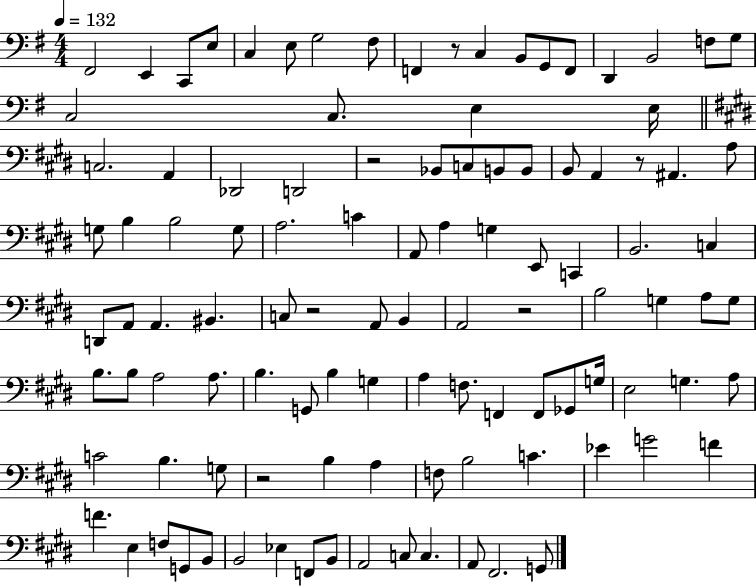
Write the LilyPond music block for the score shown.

{
  \clef bass
  \numericTimeSignature
  \time 4/4
  \key g \major
  \tempo 4 = 132
  fis,2 e,4 c,8 e8 | c4 e8 g2 fis8 | f,4 r8 c4 b,8 g,8 f,8 | d,4 b,2 f8 g8 | \break c2 c8. e4 e16 | \bar "||" \break \key e \major c2. a,4 | des,2 d,2 | r2 bes,8 c8 b,8 b,8 | b,8 a,4 r8 ais,4. a8 | \break g8 b4 b2 g8 | a2. c'4 | a,8 a4 g4 e,8 c,4 | b,2. c4 | \break d,8 a,8 a,4. bis,4. | c8 r2 a,8 b,4 | a,2 r2 | b2 g4 a8 g8 | \break b8. b8 a2 a8. | b4. g,8 b4 g4 | a4 f8. f,4 f,8 ges,8 g16 | e2 g4. a8 | \break c'2 b4. g8 | r2 b4 a4 | f8 b2 c'4. | ees'4 g'2 f'4 | \break f'4. e4 f8 g,8 b,8 | b,2 ees4 f,8 b,8 | a,2 c8 c4. | a,8 fis,2. g,8 | \break \bar "|."
}